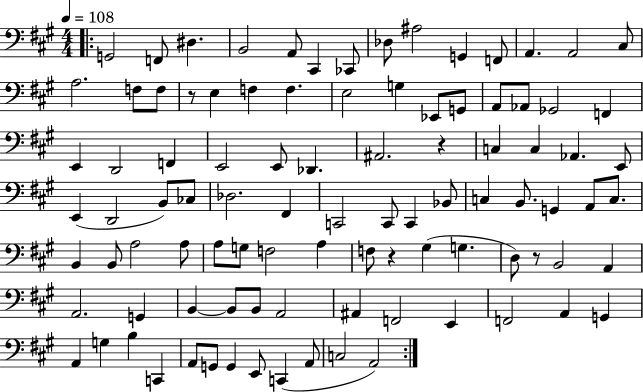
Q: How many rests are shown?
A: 4